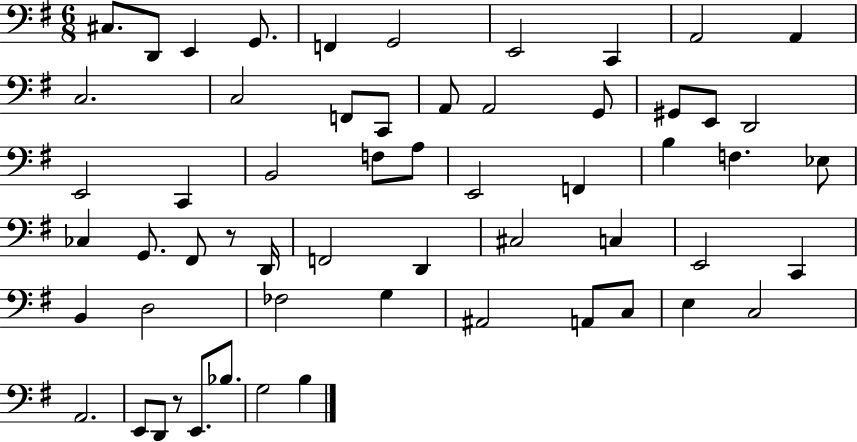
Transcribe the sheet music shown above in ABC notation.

X:1
T:
M:6/8
L:1/8
K:G clef=bass
^C,3/2 D,, E,,2 G,,3/2 | =F,,2 G,,4 | E,,4 C,,2 | A,,4 A,,2 |
C,6 | C,4 =F,, C,, | A,, A,,4 G,, | ^G,, E,, D,,4 |
E,,4 C,,2 | B,,4 =F, A, | E,,4 =F,,2 | B,2 =F,3 _E, |
_C,2 G,,3/2 F,, z D,,/2 | =F,,4 D,,2 | ^C,4 =C,2 | E,,4 C,,2 |
B,,2 D,4 | _F,4 G,2 | ^A,,4 =A,, C, | E,2 C,4 |
A,,6 | E,, D,, z E,,3/2 _B,3/2 | G,4 B,2 |]